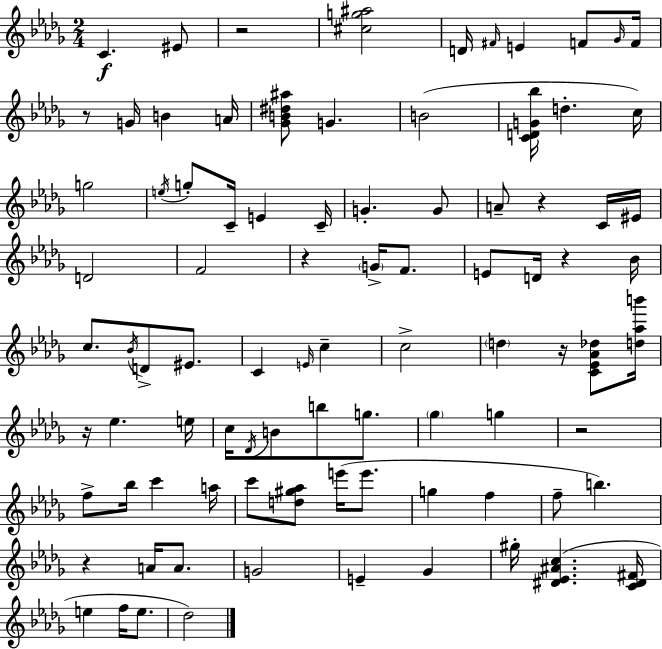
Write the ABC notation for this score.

X:1
T:
M:2/4
L:1/8
K:Bbm
!f!C3 ^E | z4 | [^c=g^a]4 | =D/2 {^F/2} =E2 =F {G/2} =F/2 |
z =G/2 =B2 =A/2 | [G=B^d^a] =G3 | (=B4 | [C=D=Gb]/2 .=d3 c/2) |
=g4 | {/=e/2} .=g !tenuto!C/2 =E2 !tenuto!C/2 | .=G3 =G | !tenuto!=A z2 C/2 ^E/2 |
=D4 | F4 | z2 !accent!=G/2 F3/2 | =E =D/2 z2 B/2 |
c3/2 {/B/2} !accent!=D ^E3/2 | C2 {=E/2} !tenuto!c2 | !accent!c4 | =d2 z/2 [CEA_d] [=da=b']/2 |
z/2 e3 =e/2 | c/2 {/D/2} =B =b =g3/2 | g2 =g2 | z4 |
!accent!f b/2 c'2 =a/2 | c' [=d^ga] (=e'/2 =e'3/2 | =g2 f2 | !tenuto!f =b3) |
z2 =A/2 =A3/2 | =G4 | !tenuto!=E2 G2 | .^g/2 ([^DE^Ac]3 [C^D^F]/2 |
=e2 f/2 =e3/2 | d4) |]